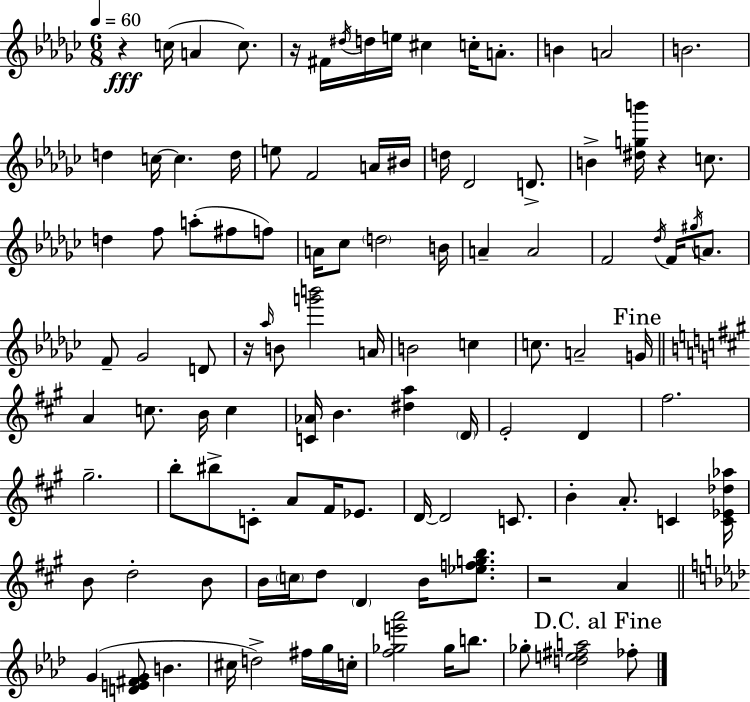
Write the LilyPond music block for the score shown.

{
  \clef treble
  \numericTimeSignature
  \time 6/8
  \key ees \minor
  \tempo 4 = 60
  r4\fff c''16( a'4 c''8.) | r16 fis'16 \acciaccatura { dis''16 } d''16 e''16 cis''4 c''16-. a'8.-. | b'4 a'2 | b'2. | \break d''4 c''16~ c''4. d''16 | e''8 f'2 a'16 bis'16 | d''16 des'2 d'8.-> | b'4-> <dis'' g'' b'''>16 r4 c''8. | \break d''4 f''8 a''8-.( fis''8 f''8) | a'16 ces''8 \parenthesize d''2 b'16 | a'4-- a'2 | f'2 \acciaccatura { des''16 } f'16 \acciaccatura { gis''16 } a'8. | \break f'8-- ges'2 d'8 | r16 \grace { aes''16 } b'8 <g''' b'''>2 a'16 | b'2 c''4 | c''8. a'2-- g'16 | \break \once \override Score.RehearsalMark.break-visibility = #begin-of-line-invisible \once \override Score.RehearsalMark.self-alignment-X = #RIGHT \mark "Fine" \bar "||" \break \key a \major a'4 c''8. b'16 c''4 | <c' aes'>16 b'4. <dis'' a''>4 \parenthesize d'16 | e'2-. d'4 | fis''2. | \break gis''2.-- | b''8-. bis''8-> c'8-. a'8 fis'16 ees'8. | d'16~ d'2 c'8. | b'4-. a'8.-. c'4 <c' ees' des'' aes''>16 | \break b'8 d''2-. b'8 | b'16 \parenthesize c''16 d''8 \parenthesize d'4 b'16 <ees'' f'' g'' b''>8. | r2 a'4 | \bar "||" \break \key aes \major g'4( <d' e' fis' g'>8 b'4. | cis''16 d''2->) fis''16 g''16 c''16-. | <f'' ges'' e''' aes'''>2 ges''16 b''8. | ges''8-. <d'' e'' fis'' a''>2 fes''8-. | \break \once \override Score.RehearsalMark.break-visibility = #begin-of-line-invisible \once \override Score.RehearsalMark.self-alignment-X = #RIGHT \mark "D.C. al Fine" \bar "|."
}